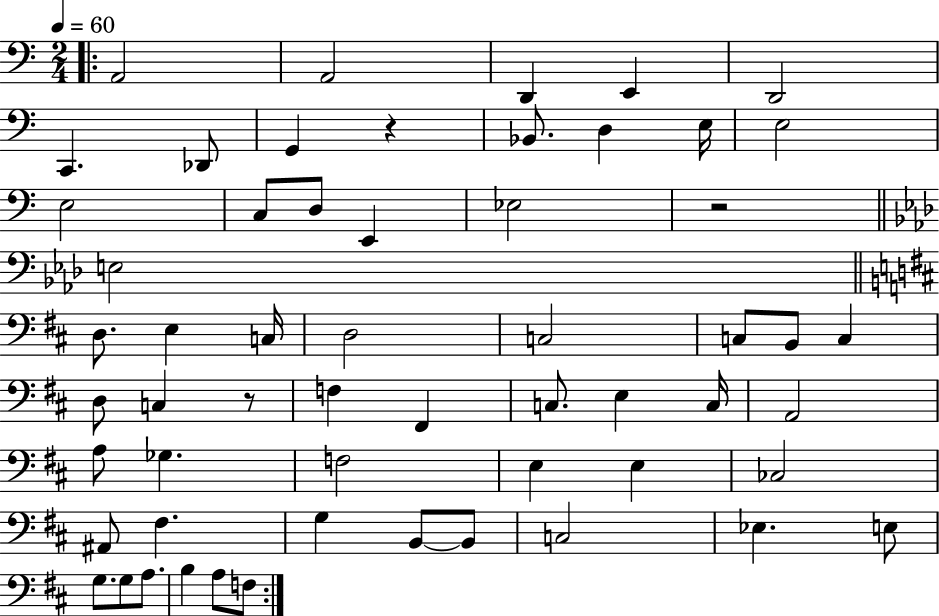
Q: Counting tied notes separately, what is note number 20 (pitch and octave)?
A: E3